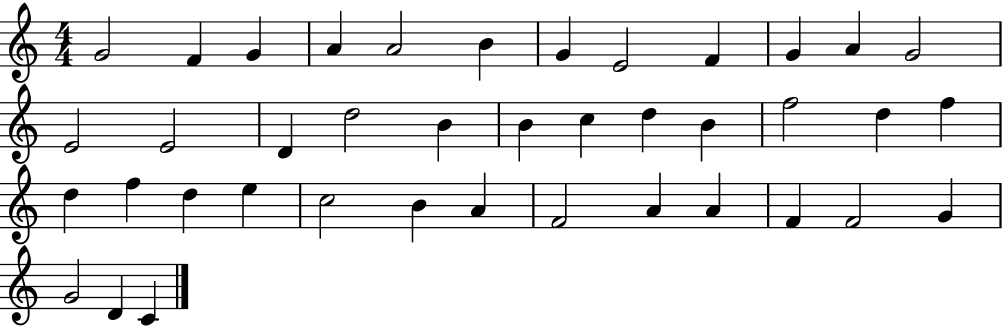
{
  \clef treble
  \numericTimeSignature
  \time 4/4
  \key c \major
  g'2 f'4 g'4 | a'4 a'2 b'4 | g'4 e'2 f'4 | g'4 a'4 g'2 | \break e'2 e'2 | d'4 d''2 b'4 | b'4 c''4 d''4 b'4 | f''2 d''4 f''4 | \break d''4 f''4 d''4 e''4 | c''2 b'4 a'4 | f'2 a'4 a'4 | f'4 f'2 g'4 | \break g'2 d'4 c'4 | \bar "|."
}